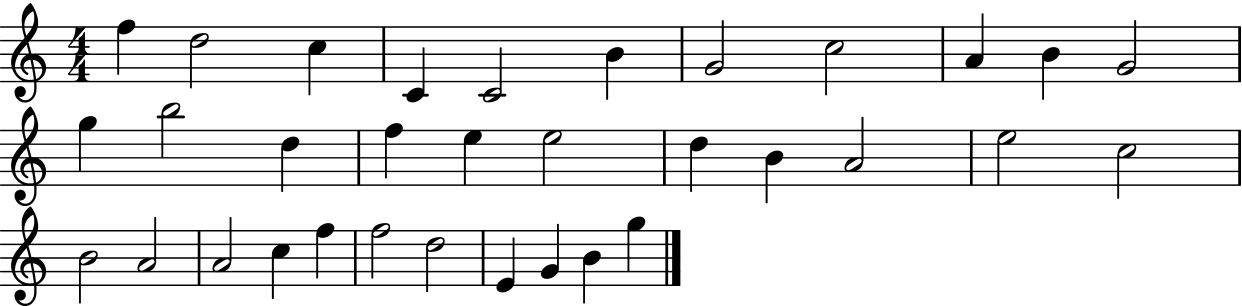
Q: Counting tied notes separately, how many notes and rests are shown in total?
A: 33